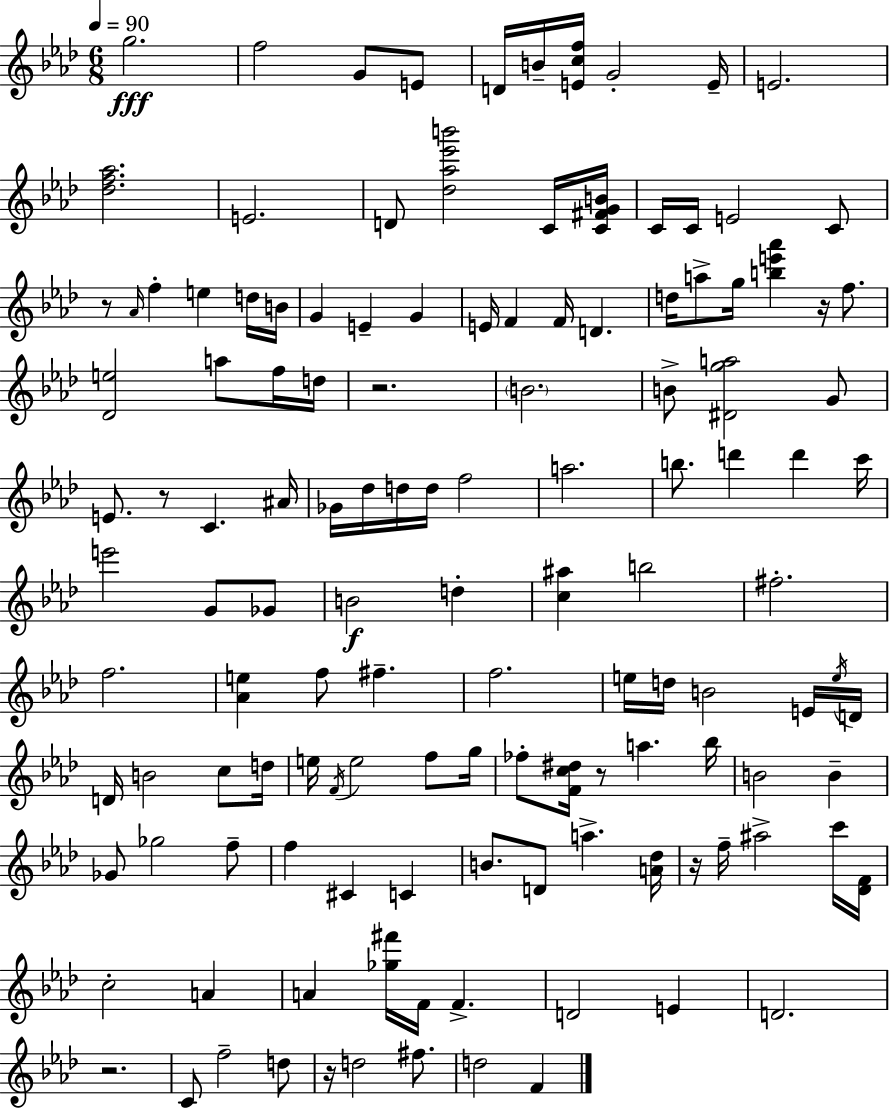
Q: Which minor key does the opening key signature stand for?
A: F minor